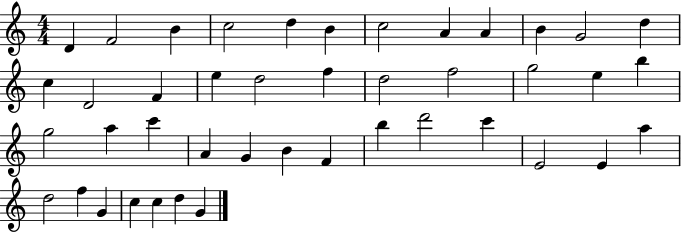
D4/q F4/h B4/q C5/h D5/q B4/q C5/h A4/q A4/q B4/q G4/h D5/q C5/q D4/h F4/q E5/q D5/h F5/q D5/h F5/h G5/h E5/q B5/q G5/h A5/q C6/q A4/q G4/q B4/q F4/q B5/q D6/h C6/q E4/h E4/q A5/q D5/h F5/q G4/q C5/q C5/q D5/q G4/q